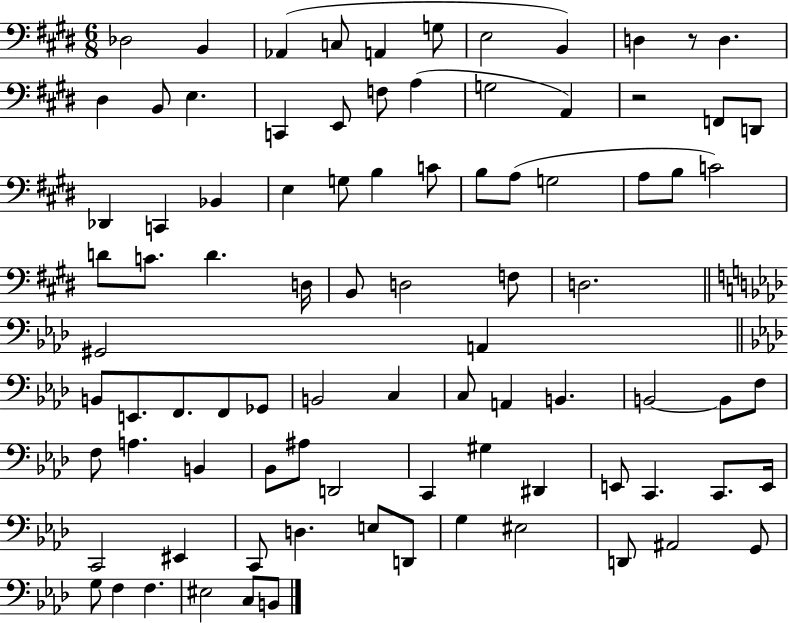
{
  \clef bass
  \numericTimeSignature
  \time 6/8
  \key e \major
  des2 b,4 | aes,4( c8 a,4 g8 | e2 b,4) | d4 r8 d4. | \break dis4 b,8 e4. | c,4 e,8 f8 a4( | g2 a,4) | r2 f,8 d,8 | \break des,4 c,4 bes,4 | e4 g8 b4 c'8 | b8 a8( g2 | a8 b8 c'2) | \break d'8 c'8. d'4. d16 | b,8 d2 f8 | d2. | \bar "||" \break \key aes \major gis,2 a,4 | \bar "||" \break \key aes \major b,8 e,8. f,8. f,8 ges,8 | b,2 c4 | c8 a,4 b,4. | b,2~ b,8 f8 | \break f8 a4. b,4 | bes,8 ais8 d,2 | c,4 gis4 dis,4 | e,8 c,4. c,8. e,16 | \break c,2 eis,4 | c,8 d4. e8 d,8 | g4 eis2 | d,8 ais,2 g,8 | \break g8 f4 f4. | eis2 c8 b,8 | \bar "|."
}